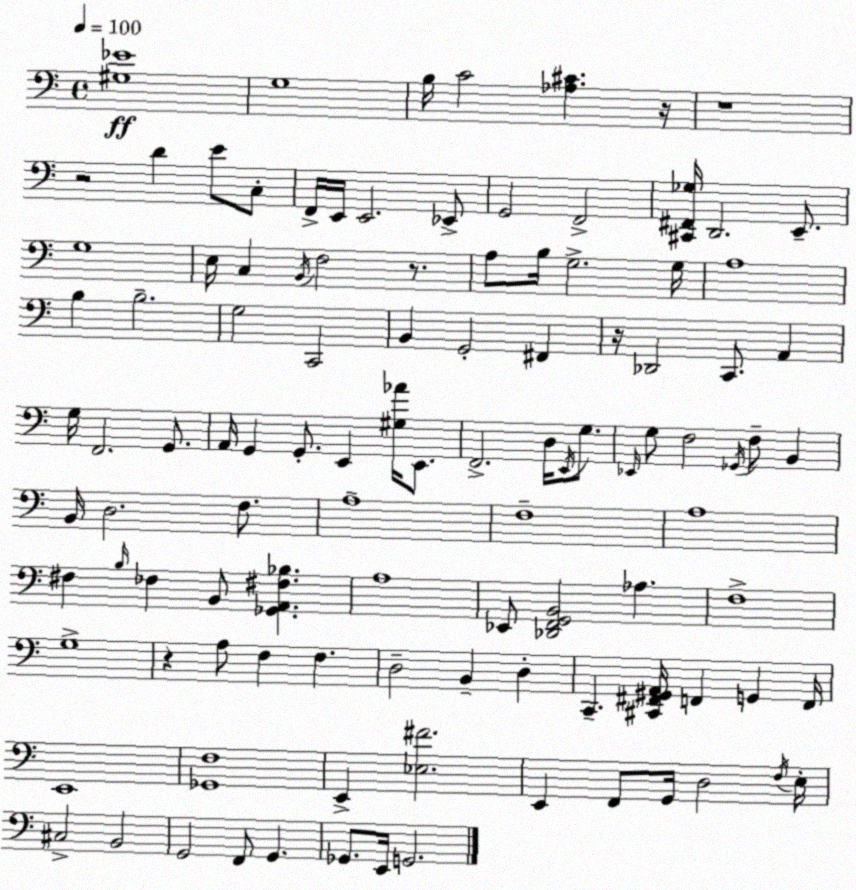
X:1
T:
M:C
L:1/8
Q:1/4=100
K:Am clef=bass
!ff![^G,_E]8 | G,8 | B,/2 C4 [_A,^C]3 z/2 | z8 |
z4 D2 E .C, | !accent!F,,/2 E,,/2 E,,6 !accent!_E,, | G,,4 !accent!F,,4 | [^C,,^F,,_G,]/2 D,,6 !tenuto!E,,3/2 |
G,8 | E,/2 C,2 {/B,,/2} F,4 z3/2 | A, B,/2 !accent!G,6 G,/2 | A,8 |
B,2 !tenuto!B,6 | G,4 C,,4 | B,,2 .G,,4 ^F,,2 | z/2 _D,,4 C,,3/2 A,,2 |
G,/2 F,,6 G,,3/2 | A,,/2 G,,2 .G,,3/2 E,,2 [^G,_A]/2 E,,3/2 | !accent!F,,6 D,/2 {/E,,/2} G,3/2 | {_E,,/2} G, F,4 {/_G,,/2} !tenuto!F, B,,2 |
B,,/2 D,6 F,3/2 | !tenuto!A,8 | !tenuto!F,8 | A,8 |
^F,2 {B,/2} _F,2 B,, [_G,,A,,^F,_B,]3 | A,8 | _E,, [_D,,F,,G,,B,,]4 _A,3 | !accent!F,8 |
!accent!G,8 | z2 A, F,2 F,3 | !tenuto!D,4 !tenuto!B,,2 .D,2 | !tenuto!C,,3 [^C,,^F,,^G,,A,,]/2 =F,,2 =G,,2 =F,,/2 |
E,,8 | [_G,,F,]8 | !accent!E,,2 [_E,^F]6 | E,,2 F,, G,,/2 D,4 {/F,/2} .E,/2 |
!accent!^C,4 B,,4 | G,,4 F,, G,,3 | _G,,3/2 E,,/2 =G,,6 |]